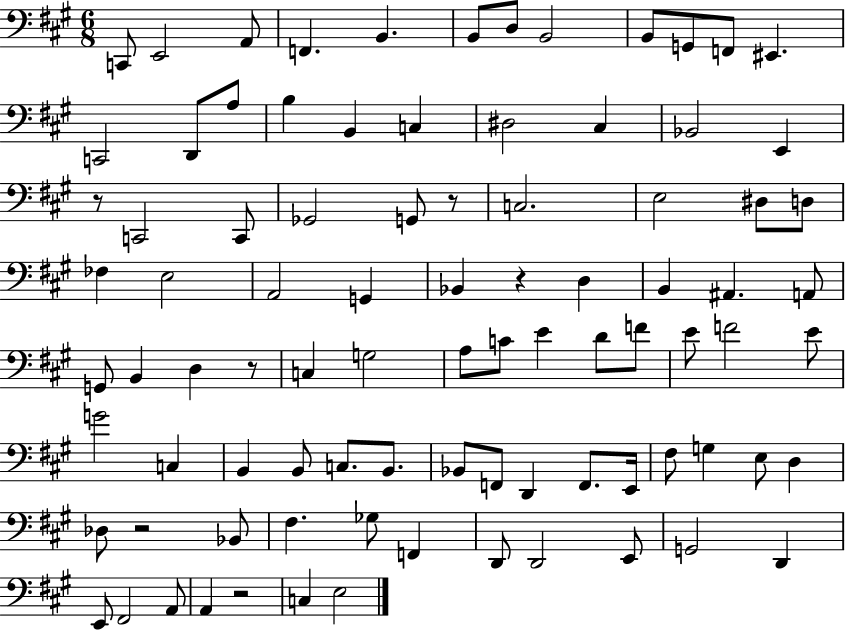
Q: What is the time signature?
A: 6/8